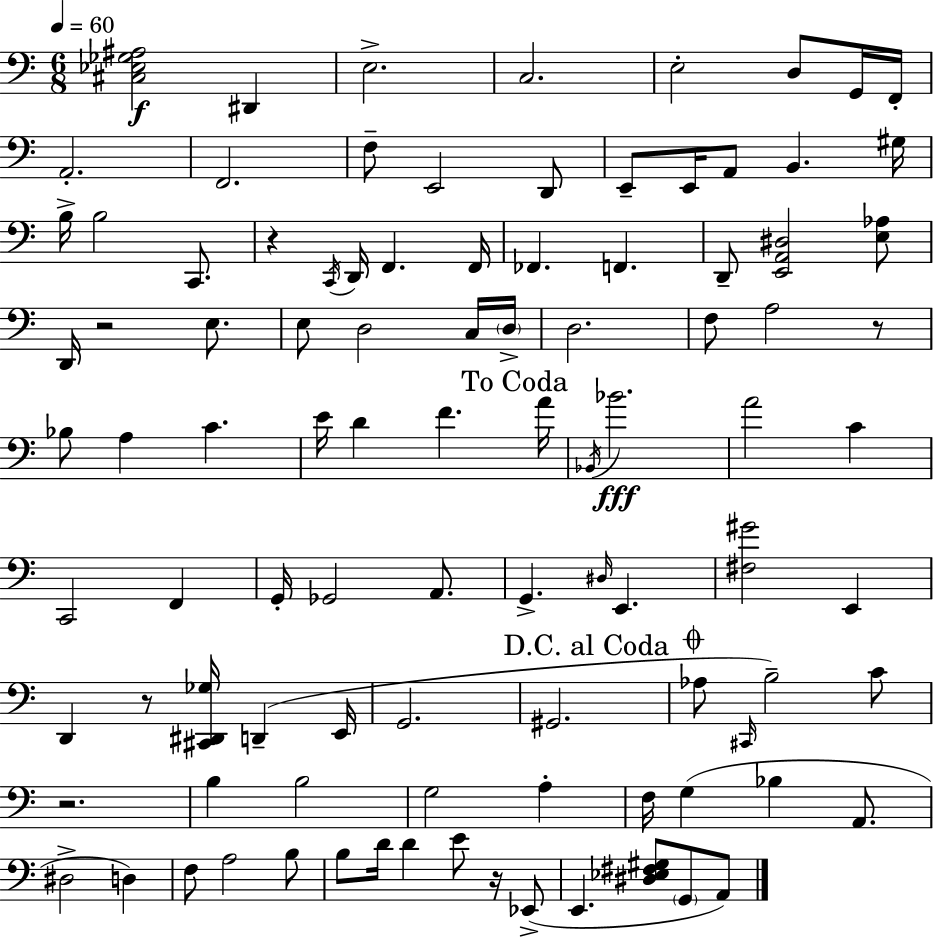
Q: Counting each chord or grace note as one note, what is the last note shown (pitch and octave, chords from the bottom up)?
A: A2